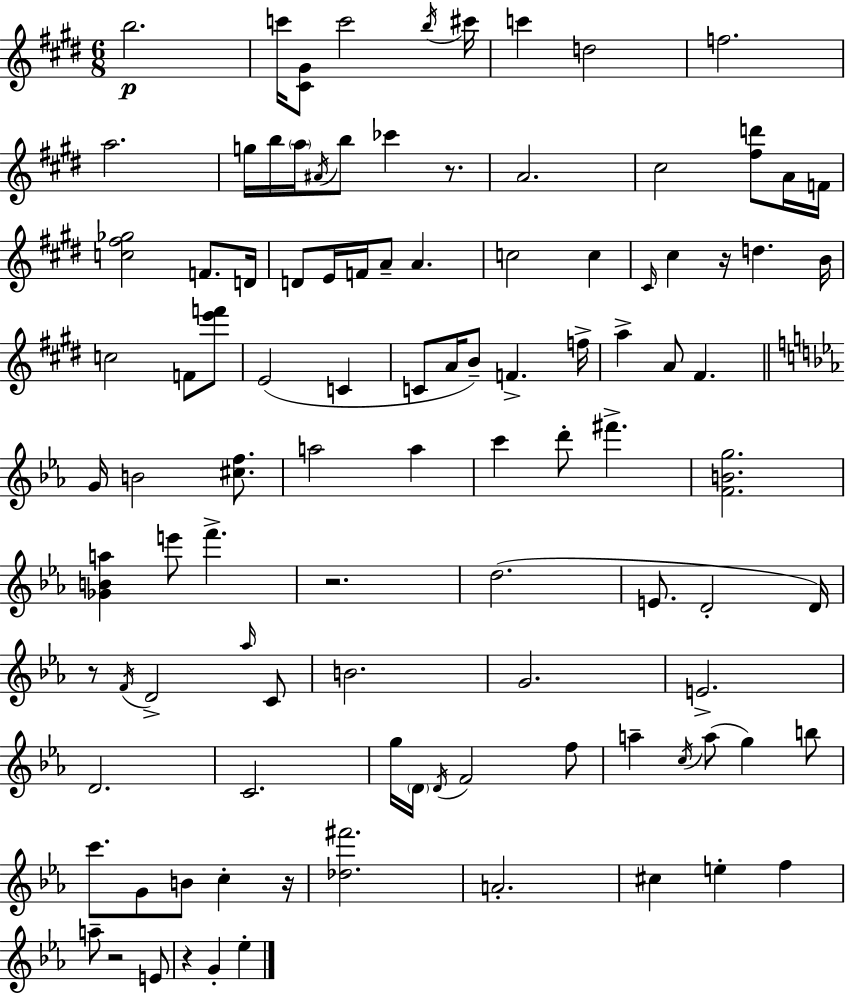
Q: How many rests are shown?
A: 7